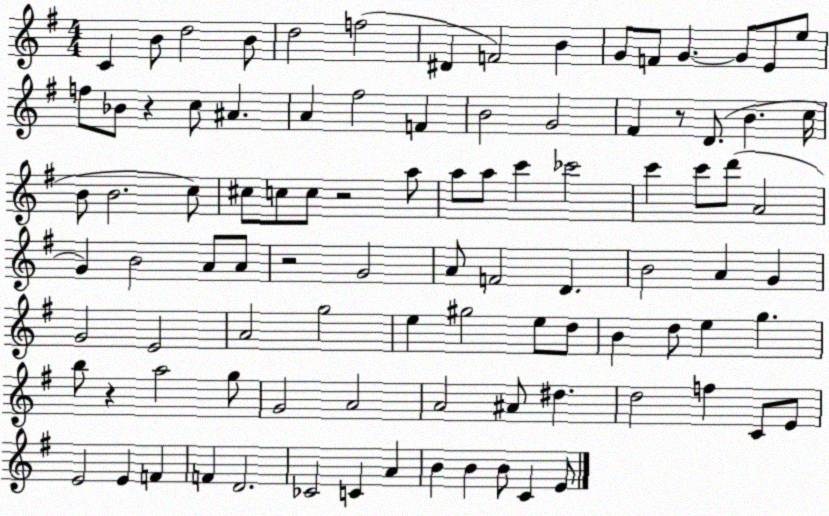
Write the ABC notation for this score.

X:1
T:
M:4/4
L:1/8
K:G
C2 B d4 B | d4 (=f4 | ^D2 =F4) B2 | G =F G3- G E e |
=f _B z2 c ^A3 | A2 f4 =F2 | B4 G4 | F2 z (D3/2 B3 c/2 |
B B6 c) | ^c =c =c z4 a | a a c'2 _c'4 | c'2 c' (d' A4 |
G2) B4 A A | z4 G4 | A =F4 D3 | B4 A2 G2 |
G4 E4 | A4 g4 | e2 ^g4 e d | B2 d e2 g3 |
b z2 a4 g | G4 A4 | A4 ^A ^d3 | d4 =f2 C E |
E4 E2 =F2 | =F2 D6 | _C4 =C2 A2 | B2 B2 B C2 E |]